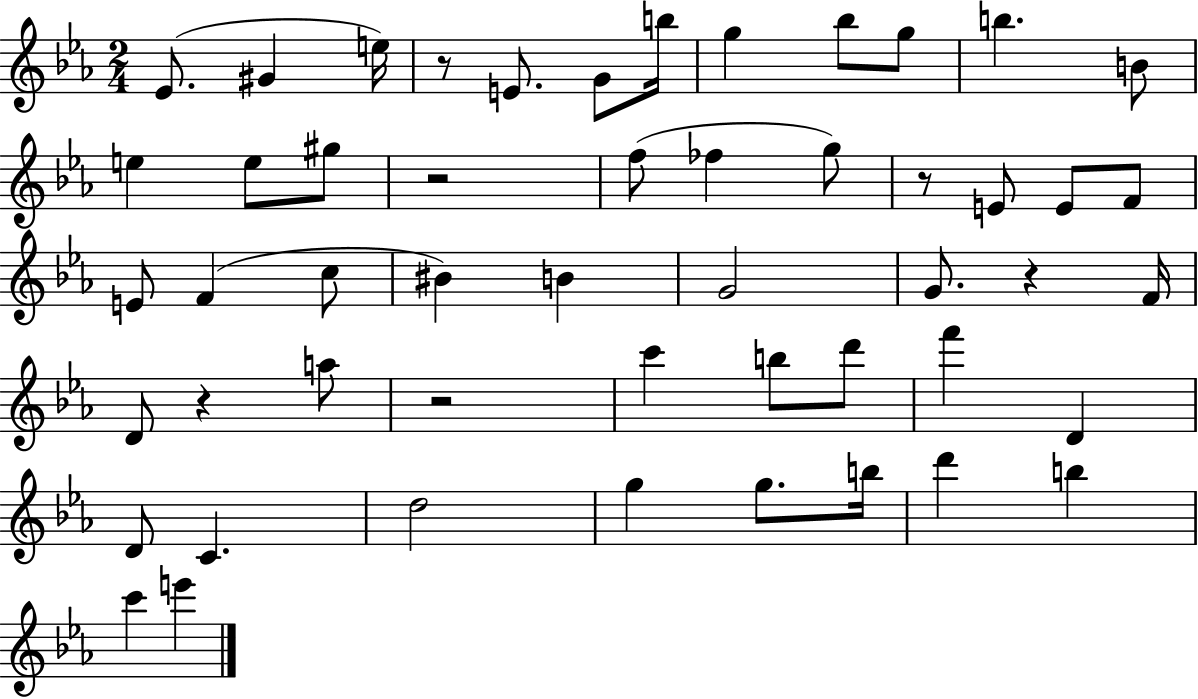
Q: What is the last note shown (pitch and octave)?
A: E6